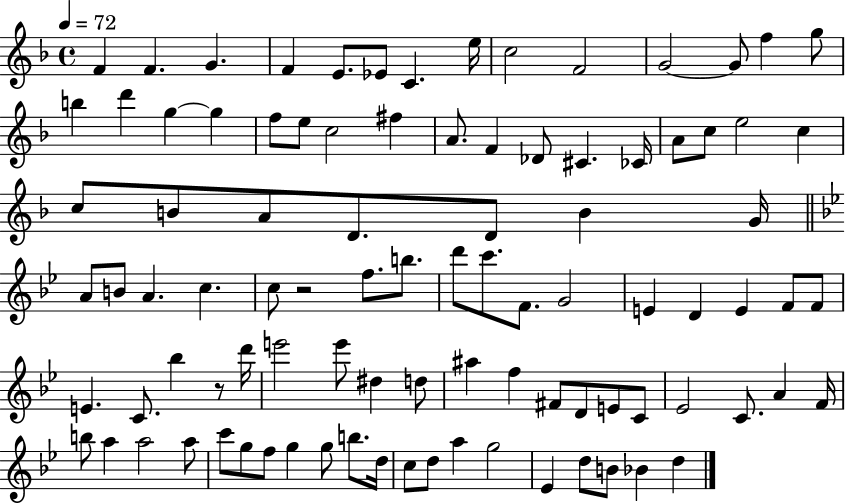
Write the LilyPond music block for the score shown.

{
  \clef treble
  \time 4/4
  \defaultTimeSignature
  \key f \major
  \tempo 4 = 72
  f'4 f'4. g'4. | f'4 e'8. ees'8 c'4. e''16 | c''2 f'2 | g'2~ g'8 f''4 g''8 | \break b''4 d'''4 g''4~ g''4 | f''8 e''8 c''2 fis''4 | a'8. f'4 des'8 cis'4. ces'16 | a'8 c''8 e''2 c''4 | \break c''8 b'8 a'8 d'8. d'8 b'4 g'16 | \bar "||" \break \key g \minor a'8 b'8 a'4. c''4. | c''8 r2 f''8. b''8. | d'''8 c'''8. f'8. g'2 | e'4 d'4 e'4 f'8 f'8 | \break e'4. c'8. bes''4 r8 d'''16 | e'''2 e'''8 dis''4 d''8 | ais''4 f''4 fis'8 d'8 e'8 c'8 | ees'2 c'8. a'4 f'16 | \break b''8 a''4 a''2 a''8 | c'''8 g''8 f''8 g''4 g''8 b''8. d''16 | c''8 d''8 a''4 g''2 | ees'4 d''8 b'8 bes'4 d''4 | \break \bar "|."
}